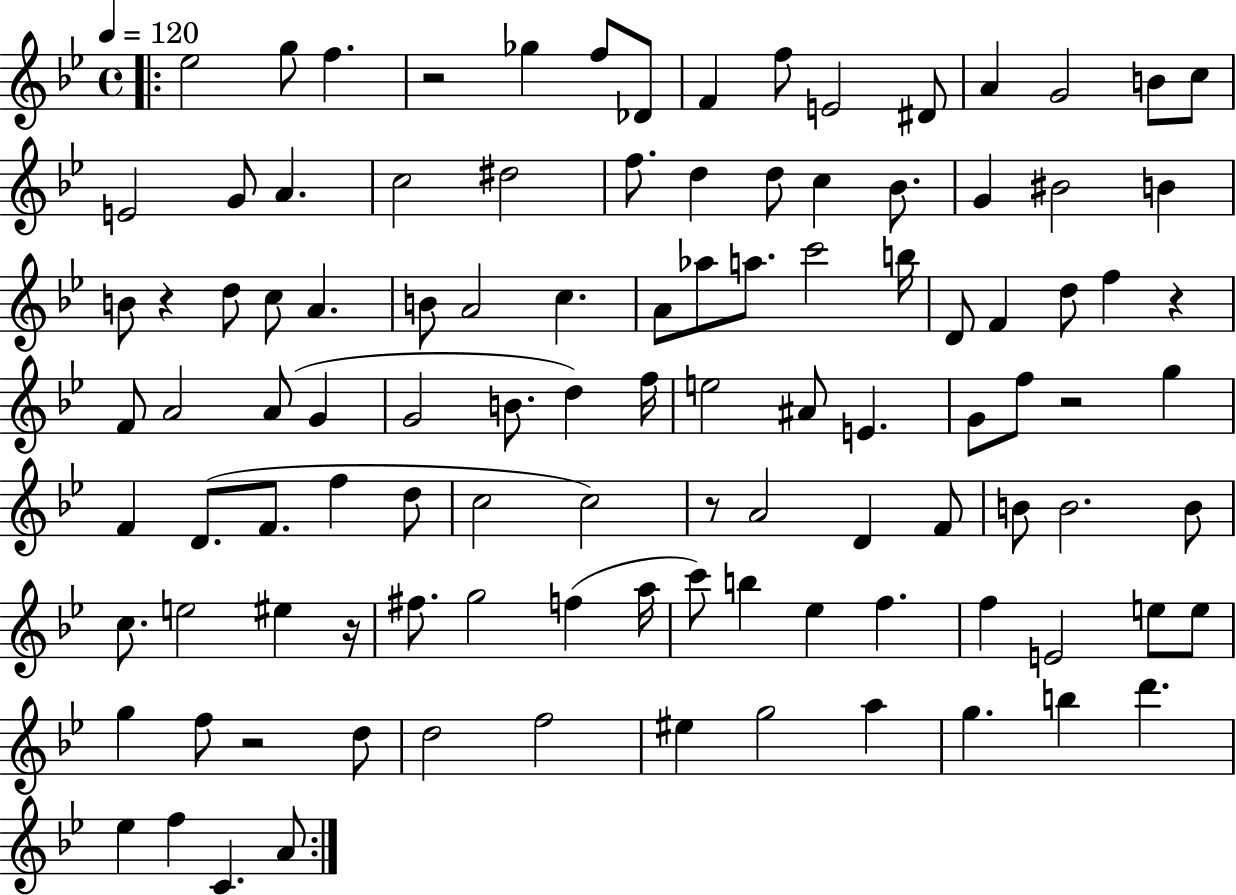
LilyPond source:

{
  \clef treble
  \time 4/4
  \defaultTimeSignature
  \key bes \major
  \tempo 4 = 120
  \repeat volta 2 { \bar ".|:" ees''2 g''8 f''4. | r2 ges''4 f''8 des'8 | f'4 f''8 e'2 dis'8 | a'4 g'2 b'8 c''8 | \break e'2 g'8 a'4. | c''2 dis''2 | f''8. d''4 d''8 c''4 bes'8. | g'4 bis'2 b'4 | \break b'8 r4 d''8 c''8 a'4. | b'8 a'2 c''4. | a'8 aes''8 a''8. c'''2 b''16 | d'8 f'4 d''8 f''4 r4 | \break f'8 a'2 a'8( g'4 | g'2 b'8. d''4) f''16 | e''2 ais'8 e'4. | g'8 f''8 r2 g''4 | \break f'4 d'8.( f'8. f''4 d''8 | c''2 c''2) | r8 a'2 d'4 f'8 | b'8 b'2. b'8 | \break c''8. e''2 eis''4 r16 | fis''8. g''2 f''4( a''16 | c'''8) b''4 ees''4 f''4. | f''4 e'2 e''8 e''8 | \break g''4 f''8 r2 d''8 | d''2 f''2 | eis''4 g''2 a''4 | g''4. b''4 d'''4. | \break ees''4 f''4 c'4. a'8 | }
}